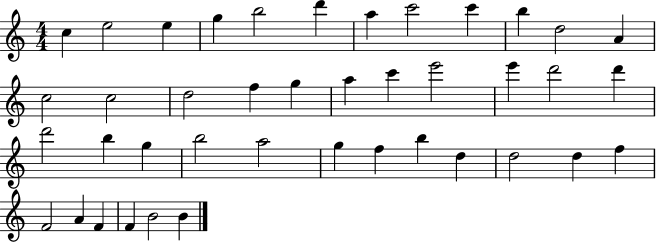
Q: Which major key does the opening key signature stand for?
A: C major